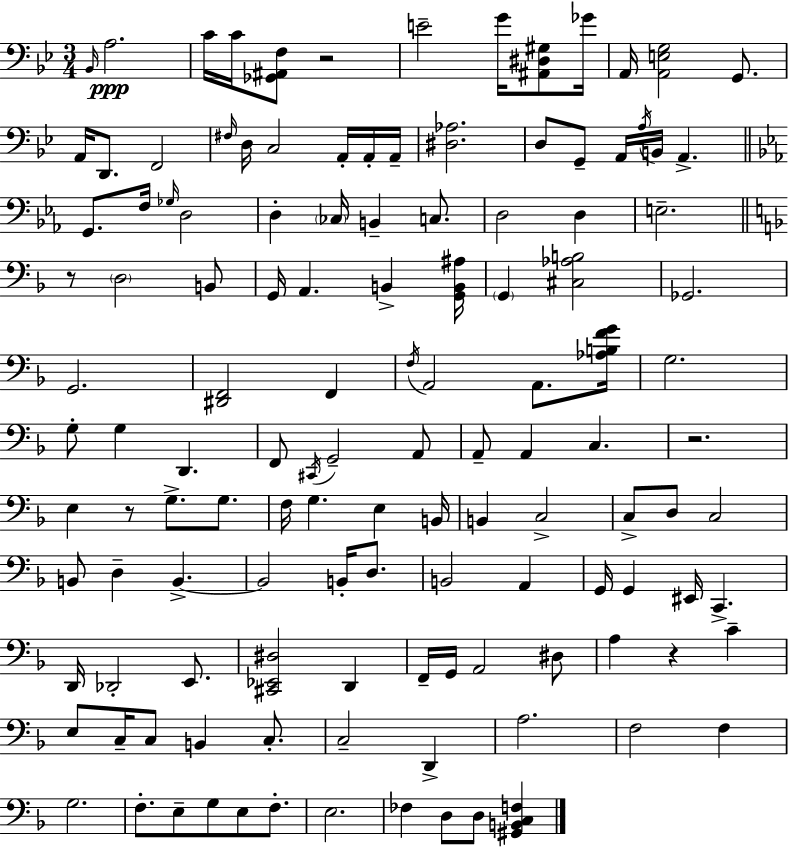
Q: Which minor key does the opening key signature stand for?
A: G minor